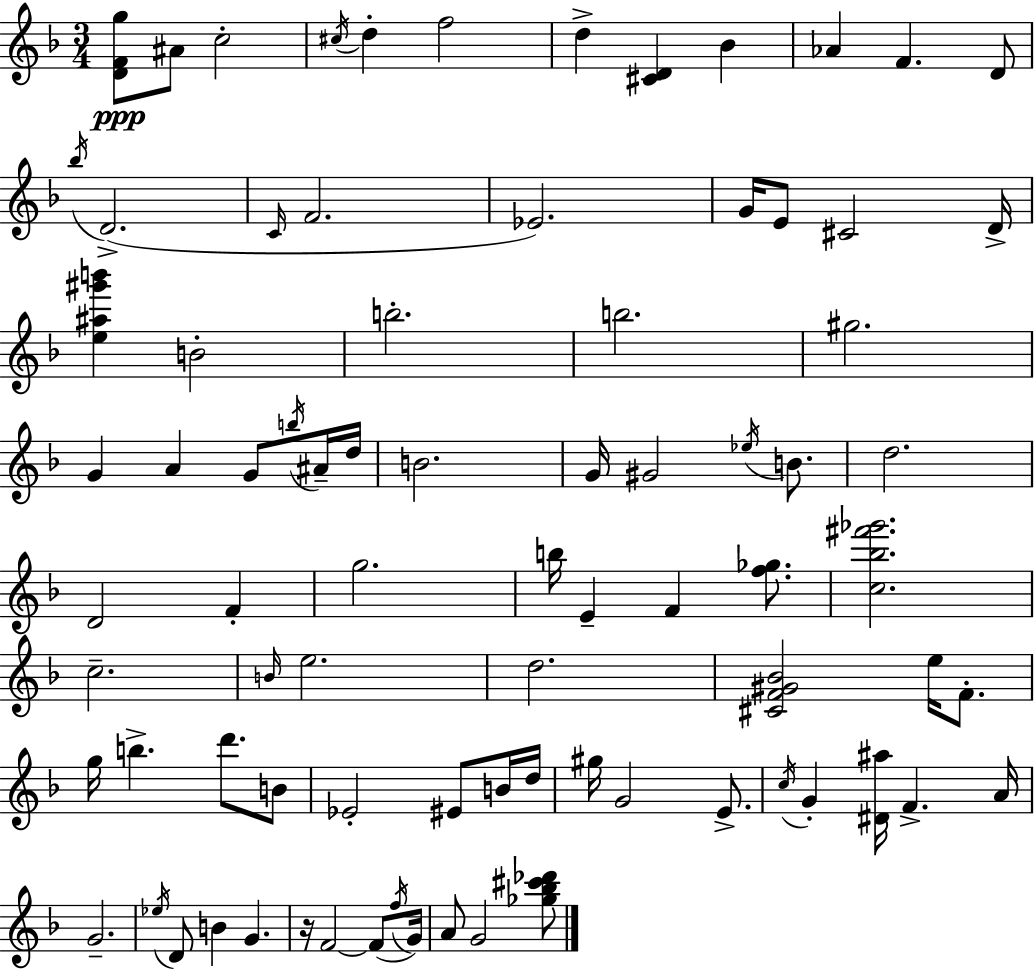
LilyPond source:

{
  \clef treble
  \numericTimeSignature
  \time 3/4
  \key f \major
  <d' f' g''>8\ppp ais'8 c''2-. | \acciaccatura { cis''16 } d''4-. f''2 | d''4-> <cis' d'>4 bes'4 | aes'4 f'4. d'8 | \break \acciaccatura { bes''16 }( d'2.-> | \grace { c'16 } f'2. | ees'2.) | g'16 e'8 cis'2 d'16-> | \break <e'' ais'' gis''' b'''>4 b'2-. | b''2.-. | b''2. | gis''2. | \break g'4 a'4 g'8 \acciaccatura { b''16 } ais'16-- d''16 | b'2. | g'16 gis'2 \acciaccatura { ees''16 } b'8. | d''2. | \break d'2 f'4-. | g''2. | b''16 e'4-- f'4 <f'' ges''>8. | <c'' bes'' fis''' ges'''>2. | \break c''2.-- | \grace { b'16 } e''2. | d''2. | <cis' f' gis' bes'>2 e''16 f'8.-. | \break g''16 b''4.-> d'''8. b'8 | ees'2-. eis'8 b'16 d''16 | gis''16 g'2 e'8.-> | \acciaccatura { c''16 } g'4-. <dis' ais''>16 f'4.-> a'16 | \break g'2.-- | \acciaccatura { ees''16 } d'8 b'4 g'4. | r16 f'2~ f'8( \acciaccatura { f''16 } g'16) | a'8 g'2 <ges'' bes'' cis''' des'''>8 | \break \bar "|."
}